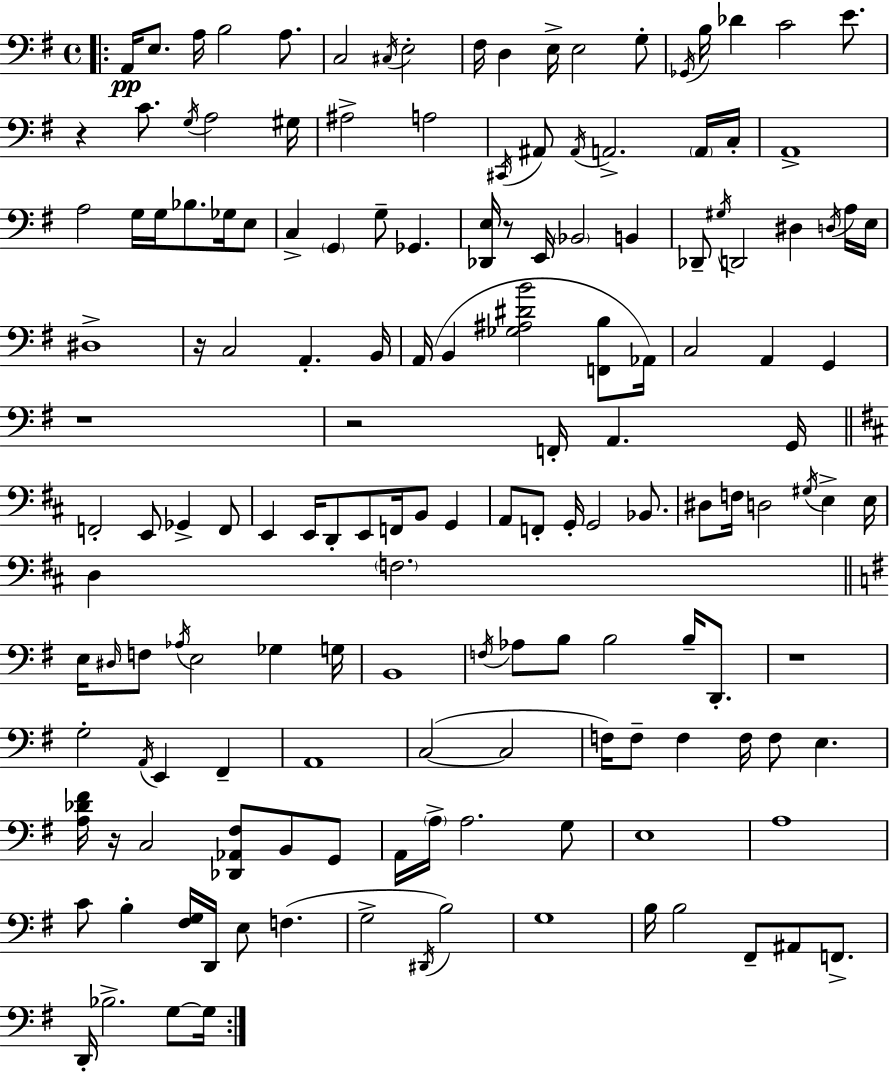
X:1
T:
M:C
L:1/8
K:Em clef=bass
|: !pp!A,,/2 E,3/2 A,/2 B,4 A,3/2 | C,4 {/^C,/2} .E,4 | F,/2 D,2 !accent!E,/2 E,4 .G, | {/_G,,/2} B,/2 _D2 C4 E3/2 |
z2 C3/2 {/G,/2} A,4 ^G,/2 | !accent!^A,4 =A,4 | {/^C,,/2} ^A,, {/^A,,/2} !accent!=A,,6 =A,,/2 .=C,/2 | !accent!A,,8 |
A,4 G,/2 G,/2 _B,3/2 _G,/2 E, | !accent!C,2 G,,2 !tenuto!G, _G,,3 | [_D,,E,]/2 z E,,/2 _B,,4 =B,,2 | !tenuto!_D,, {/^G,/2} =D,,4 ^D,2 {/=D,/2} A,/2 E,/2 |
!accent!^D,8 | z/2 C,4 .A,,3 B,,/2 | (A,,/2 B,,2 [_G,^A,^DB]4 [=F,,B,] _A,,/2) | C,4 A,,2 G,,2 |
z8 | z4 .=F,,/2 A,,3 G,,/2 ||
K:D clef=bass
.=F,,4 E,, !accent!_G,,2 =F,, | E,,2 E,,/2 .D,, E,, =F,,/2 B,, G,,2 | A,, .=F,, .G,,/2 G,,4 _B,,3/2 | ^D, =F,/2 =D,4 {/^G,/2} !accent!E,2 E,/2 |
D,2 =F,6 ||
K:G clef=bass
E,/2 {^D,/2} =F, {/_A,/2} E,4 _G,2 =G,/2 | B,,8 | {/=F,/2} _A, B, B,4 !tenuto!B,/2 .D,,3/2 | z8 |
.G,4 {/A,,/2} E,,2 !tenuto!F,,2 | A,,8 | (C,4- C,4 | =F,/2) !tenuto!=F, =F,2 =F,/2 =F, E,3 |
[A,_DF]/2 z/2 C,4 [_D,,_A,,F,] B,, G,, | A,,/2 !accent!A,/2 A,6 G, | E,8 | A,8 |
C .B,2 [F,G,]/2 D,,/2 E, (=F,3 | !accent!G,4 {/^D,,/2} B,4) | G,8 | B,/2 B,4 !tenuto!F,, ^A,, !accent!=F,,3/2 |
.D,,/2 !accent!_B,6 G,- G,/2 :|